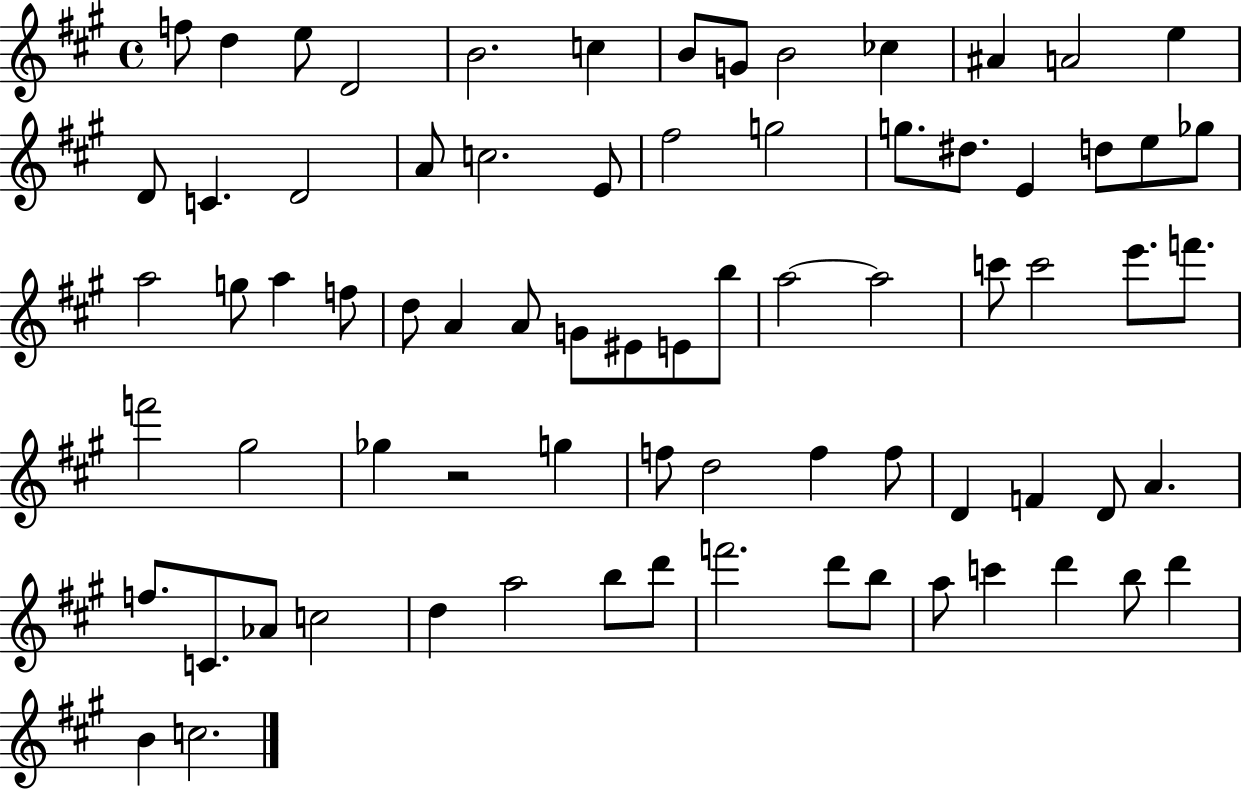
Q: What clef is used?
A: treble